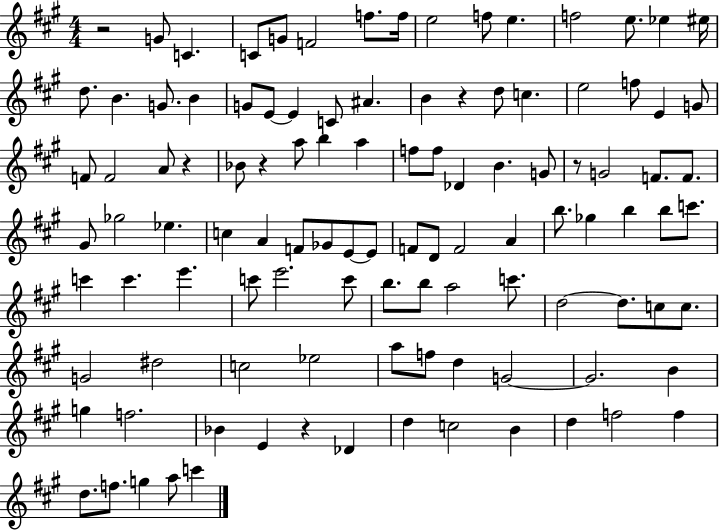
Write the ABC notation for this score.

X:1
T:
M:4/4
L:1/8
K:A
z4 =G =C3 | =C =G =F4 =f3/2 =f/2 | e4 =f e3 | =f4 e3/2 _e2 ^e/2 |
d3/2 B3 =G3/2 B2 | =G E- E2 =C ^A3 | B2 z2 d =c3 | e4 =f E2 =G |
=F =F4 A z2 | _B z2 a =b2 a2 | =f =f _D2 B3 =G | z =G4 =F3/2 =F3/2 |
G _g4 _e3 | =c2 A2 =F _G E- E | =F D =F4 A2 | b3/2 _g2 b2 b =c'3/2 |
=c'2 =c'3 e'3 | =c' e'6 =c' | b3/2 b a4 =c'3/2 | d4- d3/2 =c =c3/2 |
=G4 ^d4 | =c4 _e4 | a =f d2 =G4- | =G6 B2 |
=g2 =f6 | _B2 E2 z2 _D2 | d2 =c4 B2 | d2 =f4 =f2 |
d3/2 =f3/2 =g2 a =c'2 |]